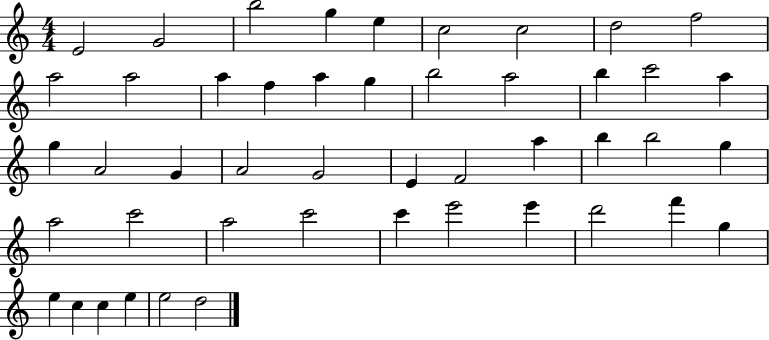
E4/h G4/h B5/h G5/q E5/q C5/h C5/h D5/h F5/h A5/h A5/h A5/q F5/q A5/q G5/q B5/h A5/h B5/q C6/h A5/q G5/q A4/h G4/q A4/h G4/h E4/q F4/h A5/q B5/q B5/h G5/q A5/h C6/h A5/h C6/h C6/q E6/h E6/q D6/h F6/q G5/q E5/q C5/q C5/q E5/q E5/h D5/h